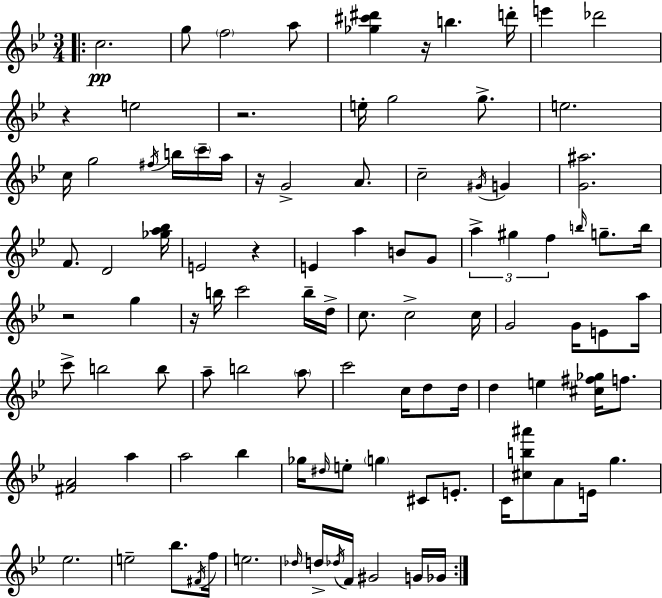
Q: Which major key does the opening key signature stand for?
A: Bb major